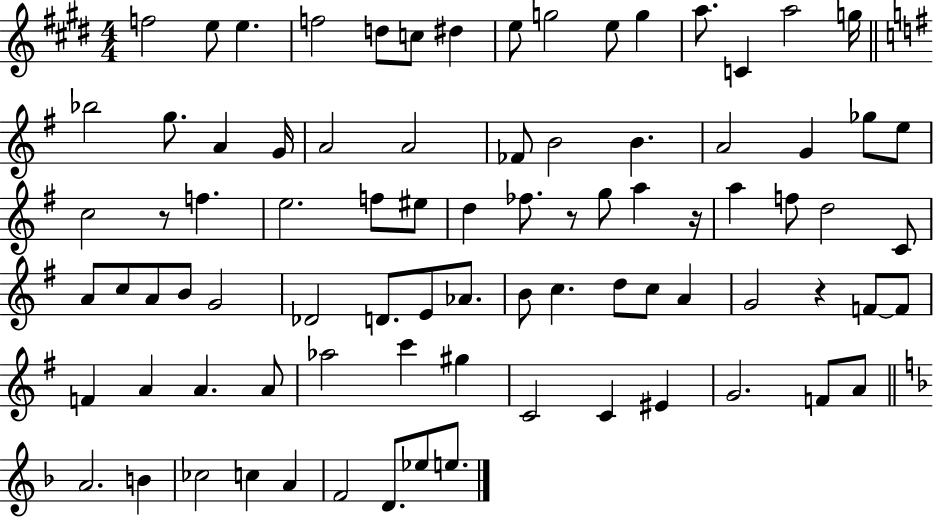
{
  \clef treble
  \numericTimeSignature
  \time 4/4
  \key e \major
  f''2 e''8 e''4. | f''2 d''8 c''8 dis''4 | e''8 g''2 e''8 g''4 | a''8. c'4 a''2 g''16 | \break \bar "||" \break \key g \major bes''2 g''8. a'4 g'16 | a'2 a'2 | fes'8 b'2 b'4. | a'2 g'4 ges''8 e''8 | \break c''2 r8 f''4. | e''2. f''8 eis''8 | d''4 fes''8. r8 g''8 a''4 r16 | a''4 f''8 d''2 c'8 | \break a'8 c''8 a'8 b'8 g'2 | des'2 d'8. e'8 aes'8. | b'8 c''4. d''8 c''8 a'4 | g'2 r4 f'8~ f'8 | \break f'4 a'4 a'4. a'8 | aes''2 c'''4 gis''4 | c'2 c'4 eis'4 | g'2. f'8 a'8 | \break \bar "||" \break \key f \major a'2. b'4 | ces''2 c''4 a'4 | f'2 d'8. ees''8 e''8. | \bar "|."
}